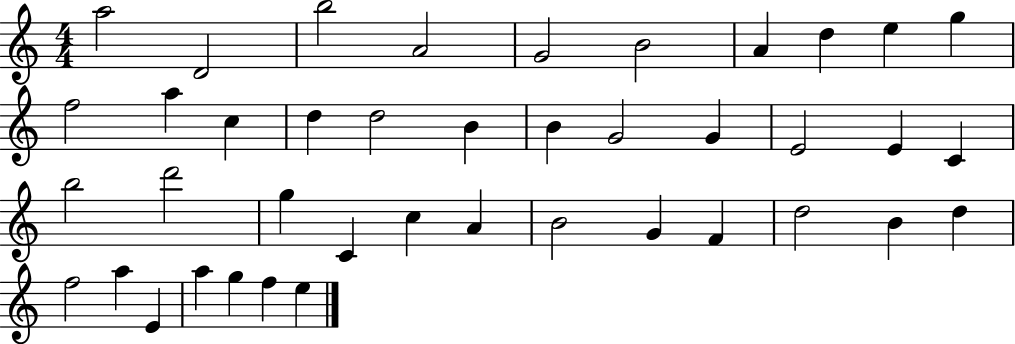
{
  \clef treble
  \numericTimeSignature
  \time 4/4
  \key c \major
  a''2 d'2 | b''2 a'2 | g'2 b'2 | a'4 d''4 e''4 g''4 | \break f''2 a''4 c''4 | d''4 d''2 b'4 | b'4 g'2 g'4 | e'2 e'4 c'4 | \break b''2 d'''2 | g''4 c'4 c''4 a'4 | b'2 g'4 f'4 | d''2 b'4 d''4 | \break f''2 a''4 e'4 | a''4 g''4 f''4 e''4 | \bar "|."
}